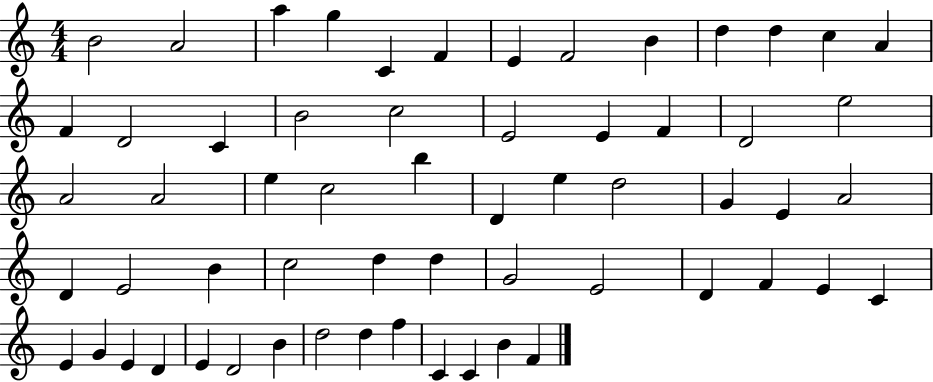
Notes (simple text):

B4/h A4/h A5/q G5/q C4/q F4/q E4/q F4/h B4/q D5/q D5/q C5/q A4/q F4/q D4/h C4/q B4/h C5/h E4/h E4/q F4/q D4/h E5/h A4/h A4/h E5/q C5/h B5/q D4/q E5/q D5/h G4/q E4/q A4/h D4/q E4/h B4/q C5/h D5/q D5/q G4/h E4/h D4/q F4/q E4/q C4/q E4/q G4/q E4/q D4/q E4/q D4/h B4/q D5/h D5/q F5/q C4/q C4/q B4/q F4/q